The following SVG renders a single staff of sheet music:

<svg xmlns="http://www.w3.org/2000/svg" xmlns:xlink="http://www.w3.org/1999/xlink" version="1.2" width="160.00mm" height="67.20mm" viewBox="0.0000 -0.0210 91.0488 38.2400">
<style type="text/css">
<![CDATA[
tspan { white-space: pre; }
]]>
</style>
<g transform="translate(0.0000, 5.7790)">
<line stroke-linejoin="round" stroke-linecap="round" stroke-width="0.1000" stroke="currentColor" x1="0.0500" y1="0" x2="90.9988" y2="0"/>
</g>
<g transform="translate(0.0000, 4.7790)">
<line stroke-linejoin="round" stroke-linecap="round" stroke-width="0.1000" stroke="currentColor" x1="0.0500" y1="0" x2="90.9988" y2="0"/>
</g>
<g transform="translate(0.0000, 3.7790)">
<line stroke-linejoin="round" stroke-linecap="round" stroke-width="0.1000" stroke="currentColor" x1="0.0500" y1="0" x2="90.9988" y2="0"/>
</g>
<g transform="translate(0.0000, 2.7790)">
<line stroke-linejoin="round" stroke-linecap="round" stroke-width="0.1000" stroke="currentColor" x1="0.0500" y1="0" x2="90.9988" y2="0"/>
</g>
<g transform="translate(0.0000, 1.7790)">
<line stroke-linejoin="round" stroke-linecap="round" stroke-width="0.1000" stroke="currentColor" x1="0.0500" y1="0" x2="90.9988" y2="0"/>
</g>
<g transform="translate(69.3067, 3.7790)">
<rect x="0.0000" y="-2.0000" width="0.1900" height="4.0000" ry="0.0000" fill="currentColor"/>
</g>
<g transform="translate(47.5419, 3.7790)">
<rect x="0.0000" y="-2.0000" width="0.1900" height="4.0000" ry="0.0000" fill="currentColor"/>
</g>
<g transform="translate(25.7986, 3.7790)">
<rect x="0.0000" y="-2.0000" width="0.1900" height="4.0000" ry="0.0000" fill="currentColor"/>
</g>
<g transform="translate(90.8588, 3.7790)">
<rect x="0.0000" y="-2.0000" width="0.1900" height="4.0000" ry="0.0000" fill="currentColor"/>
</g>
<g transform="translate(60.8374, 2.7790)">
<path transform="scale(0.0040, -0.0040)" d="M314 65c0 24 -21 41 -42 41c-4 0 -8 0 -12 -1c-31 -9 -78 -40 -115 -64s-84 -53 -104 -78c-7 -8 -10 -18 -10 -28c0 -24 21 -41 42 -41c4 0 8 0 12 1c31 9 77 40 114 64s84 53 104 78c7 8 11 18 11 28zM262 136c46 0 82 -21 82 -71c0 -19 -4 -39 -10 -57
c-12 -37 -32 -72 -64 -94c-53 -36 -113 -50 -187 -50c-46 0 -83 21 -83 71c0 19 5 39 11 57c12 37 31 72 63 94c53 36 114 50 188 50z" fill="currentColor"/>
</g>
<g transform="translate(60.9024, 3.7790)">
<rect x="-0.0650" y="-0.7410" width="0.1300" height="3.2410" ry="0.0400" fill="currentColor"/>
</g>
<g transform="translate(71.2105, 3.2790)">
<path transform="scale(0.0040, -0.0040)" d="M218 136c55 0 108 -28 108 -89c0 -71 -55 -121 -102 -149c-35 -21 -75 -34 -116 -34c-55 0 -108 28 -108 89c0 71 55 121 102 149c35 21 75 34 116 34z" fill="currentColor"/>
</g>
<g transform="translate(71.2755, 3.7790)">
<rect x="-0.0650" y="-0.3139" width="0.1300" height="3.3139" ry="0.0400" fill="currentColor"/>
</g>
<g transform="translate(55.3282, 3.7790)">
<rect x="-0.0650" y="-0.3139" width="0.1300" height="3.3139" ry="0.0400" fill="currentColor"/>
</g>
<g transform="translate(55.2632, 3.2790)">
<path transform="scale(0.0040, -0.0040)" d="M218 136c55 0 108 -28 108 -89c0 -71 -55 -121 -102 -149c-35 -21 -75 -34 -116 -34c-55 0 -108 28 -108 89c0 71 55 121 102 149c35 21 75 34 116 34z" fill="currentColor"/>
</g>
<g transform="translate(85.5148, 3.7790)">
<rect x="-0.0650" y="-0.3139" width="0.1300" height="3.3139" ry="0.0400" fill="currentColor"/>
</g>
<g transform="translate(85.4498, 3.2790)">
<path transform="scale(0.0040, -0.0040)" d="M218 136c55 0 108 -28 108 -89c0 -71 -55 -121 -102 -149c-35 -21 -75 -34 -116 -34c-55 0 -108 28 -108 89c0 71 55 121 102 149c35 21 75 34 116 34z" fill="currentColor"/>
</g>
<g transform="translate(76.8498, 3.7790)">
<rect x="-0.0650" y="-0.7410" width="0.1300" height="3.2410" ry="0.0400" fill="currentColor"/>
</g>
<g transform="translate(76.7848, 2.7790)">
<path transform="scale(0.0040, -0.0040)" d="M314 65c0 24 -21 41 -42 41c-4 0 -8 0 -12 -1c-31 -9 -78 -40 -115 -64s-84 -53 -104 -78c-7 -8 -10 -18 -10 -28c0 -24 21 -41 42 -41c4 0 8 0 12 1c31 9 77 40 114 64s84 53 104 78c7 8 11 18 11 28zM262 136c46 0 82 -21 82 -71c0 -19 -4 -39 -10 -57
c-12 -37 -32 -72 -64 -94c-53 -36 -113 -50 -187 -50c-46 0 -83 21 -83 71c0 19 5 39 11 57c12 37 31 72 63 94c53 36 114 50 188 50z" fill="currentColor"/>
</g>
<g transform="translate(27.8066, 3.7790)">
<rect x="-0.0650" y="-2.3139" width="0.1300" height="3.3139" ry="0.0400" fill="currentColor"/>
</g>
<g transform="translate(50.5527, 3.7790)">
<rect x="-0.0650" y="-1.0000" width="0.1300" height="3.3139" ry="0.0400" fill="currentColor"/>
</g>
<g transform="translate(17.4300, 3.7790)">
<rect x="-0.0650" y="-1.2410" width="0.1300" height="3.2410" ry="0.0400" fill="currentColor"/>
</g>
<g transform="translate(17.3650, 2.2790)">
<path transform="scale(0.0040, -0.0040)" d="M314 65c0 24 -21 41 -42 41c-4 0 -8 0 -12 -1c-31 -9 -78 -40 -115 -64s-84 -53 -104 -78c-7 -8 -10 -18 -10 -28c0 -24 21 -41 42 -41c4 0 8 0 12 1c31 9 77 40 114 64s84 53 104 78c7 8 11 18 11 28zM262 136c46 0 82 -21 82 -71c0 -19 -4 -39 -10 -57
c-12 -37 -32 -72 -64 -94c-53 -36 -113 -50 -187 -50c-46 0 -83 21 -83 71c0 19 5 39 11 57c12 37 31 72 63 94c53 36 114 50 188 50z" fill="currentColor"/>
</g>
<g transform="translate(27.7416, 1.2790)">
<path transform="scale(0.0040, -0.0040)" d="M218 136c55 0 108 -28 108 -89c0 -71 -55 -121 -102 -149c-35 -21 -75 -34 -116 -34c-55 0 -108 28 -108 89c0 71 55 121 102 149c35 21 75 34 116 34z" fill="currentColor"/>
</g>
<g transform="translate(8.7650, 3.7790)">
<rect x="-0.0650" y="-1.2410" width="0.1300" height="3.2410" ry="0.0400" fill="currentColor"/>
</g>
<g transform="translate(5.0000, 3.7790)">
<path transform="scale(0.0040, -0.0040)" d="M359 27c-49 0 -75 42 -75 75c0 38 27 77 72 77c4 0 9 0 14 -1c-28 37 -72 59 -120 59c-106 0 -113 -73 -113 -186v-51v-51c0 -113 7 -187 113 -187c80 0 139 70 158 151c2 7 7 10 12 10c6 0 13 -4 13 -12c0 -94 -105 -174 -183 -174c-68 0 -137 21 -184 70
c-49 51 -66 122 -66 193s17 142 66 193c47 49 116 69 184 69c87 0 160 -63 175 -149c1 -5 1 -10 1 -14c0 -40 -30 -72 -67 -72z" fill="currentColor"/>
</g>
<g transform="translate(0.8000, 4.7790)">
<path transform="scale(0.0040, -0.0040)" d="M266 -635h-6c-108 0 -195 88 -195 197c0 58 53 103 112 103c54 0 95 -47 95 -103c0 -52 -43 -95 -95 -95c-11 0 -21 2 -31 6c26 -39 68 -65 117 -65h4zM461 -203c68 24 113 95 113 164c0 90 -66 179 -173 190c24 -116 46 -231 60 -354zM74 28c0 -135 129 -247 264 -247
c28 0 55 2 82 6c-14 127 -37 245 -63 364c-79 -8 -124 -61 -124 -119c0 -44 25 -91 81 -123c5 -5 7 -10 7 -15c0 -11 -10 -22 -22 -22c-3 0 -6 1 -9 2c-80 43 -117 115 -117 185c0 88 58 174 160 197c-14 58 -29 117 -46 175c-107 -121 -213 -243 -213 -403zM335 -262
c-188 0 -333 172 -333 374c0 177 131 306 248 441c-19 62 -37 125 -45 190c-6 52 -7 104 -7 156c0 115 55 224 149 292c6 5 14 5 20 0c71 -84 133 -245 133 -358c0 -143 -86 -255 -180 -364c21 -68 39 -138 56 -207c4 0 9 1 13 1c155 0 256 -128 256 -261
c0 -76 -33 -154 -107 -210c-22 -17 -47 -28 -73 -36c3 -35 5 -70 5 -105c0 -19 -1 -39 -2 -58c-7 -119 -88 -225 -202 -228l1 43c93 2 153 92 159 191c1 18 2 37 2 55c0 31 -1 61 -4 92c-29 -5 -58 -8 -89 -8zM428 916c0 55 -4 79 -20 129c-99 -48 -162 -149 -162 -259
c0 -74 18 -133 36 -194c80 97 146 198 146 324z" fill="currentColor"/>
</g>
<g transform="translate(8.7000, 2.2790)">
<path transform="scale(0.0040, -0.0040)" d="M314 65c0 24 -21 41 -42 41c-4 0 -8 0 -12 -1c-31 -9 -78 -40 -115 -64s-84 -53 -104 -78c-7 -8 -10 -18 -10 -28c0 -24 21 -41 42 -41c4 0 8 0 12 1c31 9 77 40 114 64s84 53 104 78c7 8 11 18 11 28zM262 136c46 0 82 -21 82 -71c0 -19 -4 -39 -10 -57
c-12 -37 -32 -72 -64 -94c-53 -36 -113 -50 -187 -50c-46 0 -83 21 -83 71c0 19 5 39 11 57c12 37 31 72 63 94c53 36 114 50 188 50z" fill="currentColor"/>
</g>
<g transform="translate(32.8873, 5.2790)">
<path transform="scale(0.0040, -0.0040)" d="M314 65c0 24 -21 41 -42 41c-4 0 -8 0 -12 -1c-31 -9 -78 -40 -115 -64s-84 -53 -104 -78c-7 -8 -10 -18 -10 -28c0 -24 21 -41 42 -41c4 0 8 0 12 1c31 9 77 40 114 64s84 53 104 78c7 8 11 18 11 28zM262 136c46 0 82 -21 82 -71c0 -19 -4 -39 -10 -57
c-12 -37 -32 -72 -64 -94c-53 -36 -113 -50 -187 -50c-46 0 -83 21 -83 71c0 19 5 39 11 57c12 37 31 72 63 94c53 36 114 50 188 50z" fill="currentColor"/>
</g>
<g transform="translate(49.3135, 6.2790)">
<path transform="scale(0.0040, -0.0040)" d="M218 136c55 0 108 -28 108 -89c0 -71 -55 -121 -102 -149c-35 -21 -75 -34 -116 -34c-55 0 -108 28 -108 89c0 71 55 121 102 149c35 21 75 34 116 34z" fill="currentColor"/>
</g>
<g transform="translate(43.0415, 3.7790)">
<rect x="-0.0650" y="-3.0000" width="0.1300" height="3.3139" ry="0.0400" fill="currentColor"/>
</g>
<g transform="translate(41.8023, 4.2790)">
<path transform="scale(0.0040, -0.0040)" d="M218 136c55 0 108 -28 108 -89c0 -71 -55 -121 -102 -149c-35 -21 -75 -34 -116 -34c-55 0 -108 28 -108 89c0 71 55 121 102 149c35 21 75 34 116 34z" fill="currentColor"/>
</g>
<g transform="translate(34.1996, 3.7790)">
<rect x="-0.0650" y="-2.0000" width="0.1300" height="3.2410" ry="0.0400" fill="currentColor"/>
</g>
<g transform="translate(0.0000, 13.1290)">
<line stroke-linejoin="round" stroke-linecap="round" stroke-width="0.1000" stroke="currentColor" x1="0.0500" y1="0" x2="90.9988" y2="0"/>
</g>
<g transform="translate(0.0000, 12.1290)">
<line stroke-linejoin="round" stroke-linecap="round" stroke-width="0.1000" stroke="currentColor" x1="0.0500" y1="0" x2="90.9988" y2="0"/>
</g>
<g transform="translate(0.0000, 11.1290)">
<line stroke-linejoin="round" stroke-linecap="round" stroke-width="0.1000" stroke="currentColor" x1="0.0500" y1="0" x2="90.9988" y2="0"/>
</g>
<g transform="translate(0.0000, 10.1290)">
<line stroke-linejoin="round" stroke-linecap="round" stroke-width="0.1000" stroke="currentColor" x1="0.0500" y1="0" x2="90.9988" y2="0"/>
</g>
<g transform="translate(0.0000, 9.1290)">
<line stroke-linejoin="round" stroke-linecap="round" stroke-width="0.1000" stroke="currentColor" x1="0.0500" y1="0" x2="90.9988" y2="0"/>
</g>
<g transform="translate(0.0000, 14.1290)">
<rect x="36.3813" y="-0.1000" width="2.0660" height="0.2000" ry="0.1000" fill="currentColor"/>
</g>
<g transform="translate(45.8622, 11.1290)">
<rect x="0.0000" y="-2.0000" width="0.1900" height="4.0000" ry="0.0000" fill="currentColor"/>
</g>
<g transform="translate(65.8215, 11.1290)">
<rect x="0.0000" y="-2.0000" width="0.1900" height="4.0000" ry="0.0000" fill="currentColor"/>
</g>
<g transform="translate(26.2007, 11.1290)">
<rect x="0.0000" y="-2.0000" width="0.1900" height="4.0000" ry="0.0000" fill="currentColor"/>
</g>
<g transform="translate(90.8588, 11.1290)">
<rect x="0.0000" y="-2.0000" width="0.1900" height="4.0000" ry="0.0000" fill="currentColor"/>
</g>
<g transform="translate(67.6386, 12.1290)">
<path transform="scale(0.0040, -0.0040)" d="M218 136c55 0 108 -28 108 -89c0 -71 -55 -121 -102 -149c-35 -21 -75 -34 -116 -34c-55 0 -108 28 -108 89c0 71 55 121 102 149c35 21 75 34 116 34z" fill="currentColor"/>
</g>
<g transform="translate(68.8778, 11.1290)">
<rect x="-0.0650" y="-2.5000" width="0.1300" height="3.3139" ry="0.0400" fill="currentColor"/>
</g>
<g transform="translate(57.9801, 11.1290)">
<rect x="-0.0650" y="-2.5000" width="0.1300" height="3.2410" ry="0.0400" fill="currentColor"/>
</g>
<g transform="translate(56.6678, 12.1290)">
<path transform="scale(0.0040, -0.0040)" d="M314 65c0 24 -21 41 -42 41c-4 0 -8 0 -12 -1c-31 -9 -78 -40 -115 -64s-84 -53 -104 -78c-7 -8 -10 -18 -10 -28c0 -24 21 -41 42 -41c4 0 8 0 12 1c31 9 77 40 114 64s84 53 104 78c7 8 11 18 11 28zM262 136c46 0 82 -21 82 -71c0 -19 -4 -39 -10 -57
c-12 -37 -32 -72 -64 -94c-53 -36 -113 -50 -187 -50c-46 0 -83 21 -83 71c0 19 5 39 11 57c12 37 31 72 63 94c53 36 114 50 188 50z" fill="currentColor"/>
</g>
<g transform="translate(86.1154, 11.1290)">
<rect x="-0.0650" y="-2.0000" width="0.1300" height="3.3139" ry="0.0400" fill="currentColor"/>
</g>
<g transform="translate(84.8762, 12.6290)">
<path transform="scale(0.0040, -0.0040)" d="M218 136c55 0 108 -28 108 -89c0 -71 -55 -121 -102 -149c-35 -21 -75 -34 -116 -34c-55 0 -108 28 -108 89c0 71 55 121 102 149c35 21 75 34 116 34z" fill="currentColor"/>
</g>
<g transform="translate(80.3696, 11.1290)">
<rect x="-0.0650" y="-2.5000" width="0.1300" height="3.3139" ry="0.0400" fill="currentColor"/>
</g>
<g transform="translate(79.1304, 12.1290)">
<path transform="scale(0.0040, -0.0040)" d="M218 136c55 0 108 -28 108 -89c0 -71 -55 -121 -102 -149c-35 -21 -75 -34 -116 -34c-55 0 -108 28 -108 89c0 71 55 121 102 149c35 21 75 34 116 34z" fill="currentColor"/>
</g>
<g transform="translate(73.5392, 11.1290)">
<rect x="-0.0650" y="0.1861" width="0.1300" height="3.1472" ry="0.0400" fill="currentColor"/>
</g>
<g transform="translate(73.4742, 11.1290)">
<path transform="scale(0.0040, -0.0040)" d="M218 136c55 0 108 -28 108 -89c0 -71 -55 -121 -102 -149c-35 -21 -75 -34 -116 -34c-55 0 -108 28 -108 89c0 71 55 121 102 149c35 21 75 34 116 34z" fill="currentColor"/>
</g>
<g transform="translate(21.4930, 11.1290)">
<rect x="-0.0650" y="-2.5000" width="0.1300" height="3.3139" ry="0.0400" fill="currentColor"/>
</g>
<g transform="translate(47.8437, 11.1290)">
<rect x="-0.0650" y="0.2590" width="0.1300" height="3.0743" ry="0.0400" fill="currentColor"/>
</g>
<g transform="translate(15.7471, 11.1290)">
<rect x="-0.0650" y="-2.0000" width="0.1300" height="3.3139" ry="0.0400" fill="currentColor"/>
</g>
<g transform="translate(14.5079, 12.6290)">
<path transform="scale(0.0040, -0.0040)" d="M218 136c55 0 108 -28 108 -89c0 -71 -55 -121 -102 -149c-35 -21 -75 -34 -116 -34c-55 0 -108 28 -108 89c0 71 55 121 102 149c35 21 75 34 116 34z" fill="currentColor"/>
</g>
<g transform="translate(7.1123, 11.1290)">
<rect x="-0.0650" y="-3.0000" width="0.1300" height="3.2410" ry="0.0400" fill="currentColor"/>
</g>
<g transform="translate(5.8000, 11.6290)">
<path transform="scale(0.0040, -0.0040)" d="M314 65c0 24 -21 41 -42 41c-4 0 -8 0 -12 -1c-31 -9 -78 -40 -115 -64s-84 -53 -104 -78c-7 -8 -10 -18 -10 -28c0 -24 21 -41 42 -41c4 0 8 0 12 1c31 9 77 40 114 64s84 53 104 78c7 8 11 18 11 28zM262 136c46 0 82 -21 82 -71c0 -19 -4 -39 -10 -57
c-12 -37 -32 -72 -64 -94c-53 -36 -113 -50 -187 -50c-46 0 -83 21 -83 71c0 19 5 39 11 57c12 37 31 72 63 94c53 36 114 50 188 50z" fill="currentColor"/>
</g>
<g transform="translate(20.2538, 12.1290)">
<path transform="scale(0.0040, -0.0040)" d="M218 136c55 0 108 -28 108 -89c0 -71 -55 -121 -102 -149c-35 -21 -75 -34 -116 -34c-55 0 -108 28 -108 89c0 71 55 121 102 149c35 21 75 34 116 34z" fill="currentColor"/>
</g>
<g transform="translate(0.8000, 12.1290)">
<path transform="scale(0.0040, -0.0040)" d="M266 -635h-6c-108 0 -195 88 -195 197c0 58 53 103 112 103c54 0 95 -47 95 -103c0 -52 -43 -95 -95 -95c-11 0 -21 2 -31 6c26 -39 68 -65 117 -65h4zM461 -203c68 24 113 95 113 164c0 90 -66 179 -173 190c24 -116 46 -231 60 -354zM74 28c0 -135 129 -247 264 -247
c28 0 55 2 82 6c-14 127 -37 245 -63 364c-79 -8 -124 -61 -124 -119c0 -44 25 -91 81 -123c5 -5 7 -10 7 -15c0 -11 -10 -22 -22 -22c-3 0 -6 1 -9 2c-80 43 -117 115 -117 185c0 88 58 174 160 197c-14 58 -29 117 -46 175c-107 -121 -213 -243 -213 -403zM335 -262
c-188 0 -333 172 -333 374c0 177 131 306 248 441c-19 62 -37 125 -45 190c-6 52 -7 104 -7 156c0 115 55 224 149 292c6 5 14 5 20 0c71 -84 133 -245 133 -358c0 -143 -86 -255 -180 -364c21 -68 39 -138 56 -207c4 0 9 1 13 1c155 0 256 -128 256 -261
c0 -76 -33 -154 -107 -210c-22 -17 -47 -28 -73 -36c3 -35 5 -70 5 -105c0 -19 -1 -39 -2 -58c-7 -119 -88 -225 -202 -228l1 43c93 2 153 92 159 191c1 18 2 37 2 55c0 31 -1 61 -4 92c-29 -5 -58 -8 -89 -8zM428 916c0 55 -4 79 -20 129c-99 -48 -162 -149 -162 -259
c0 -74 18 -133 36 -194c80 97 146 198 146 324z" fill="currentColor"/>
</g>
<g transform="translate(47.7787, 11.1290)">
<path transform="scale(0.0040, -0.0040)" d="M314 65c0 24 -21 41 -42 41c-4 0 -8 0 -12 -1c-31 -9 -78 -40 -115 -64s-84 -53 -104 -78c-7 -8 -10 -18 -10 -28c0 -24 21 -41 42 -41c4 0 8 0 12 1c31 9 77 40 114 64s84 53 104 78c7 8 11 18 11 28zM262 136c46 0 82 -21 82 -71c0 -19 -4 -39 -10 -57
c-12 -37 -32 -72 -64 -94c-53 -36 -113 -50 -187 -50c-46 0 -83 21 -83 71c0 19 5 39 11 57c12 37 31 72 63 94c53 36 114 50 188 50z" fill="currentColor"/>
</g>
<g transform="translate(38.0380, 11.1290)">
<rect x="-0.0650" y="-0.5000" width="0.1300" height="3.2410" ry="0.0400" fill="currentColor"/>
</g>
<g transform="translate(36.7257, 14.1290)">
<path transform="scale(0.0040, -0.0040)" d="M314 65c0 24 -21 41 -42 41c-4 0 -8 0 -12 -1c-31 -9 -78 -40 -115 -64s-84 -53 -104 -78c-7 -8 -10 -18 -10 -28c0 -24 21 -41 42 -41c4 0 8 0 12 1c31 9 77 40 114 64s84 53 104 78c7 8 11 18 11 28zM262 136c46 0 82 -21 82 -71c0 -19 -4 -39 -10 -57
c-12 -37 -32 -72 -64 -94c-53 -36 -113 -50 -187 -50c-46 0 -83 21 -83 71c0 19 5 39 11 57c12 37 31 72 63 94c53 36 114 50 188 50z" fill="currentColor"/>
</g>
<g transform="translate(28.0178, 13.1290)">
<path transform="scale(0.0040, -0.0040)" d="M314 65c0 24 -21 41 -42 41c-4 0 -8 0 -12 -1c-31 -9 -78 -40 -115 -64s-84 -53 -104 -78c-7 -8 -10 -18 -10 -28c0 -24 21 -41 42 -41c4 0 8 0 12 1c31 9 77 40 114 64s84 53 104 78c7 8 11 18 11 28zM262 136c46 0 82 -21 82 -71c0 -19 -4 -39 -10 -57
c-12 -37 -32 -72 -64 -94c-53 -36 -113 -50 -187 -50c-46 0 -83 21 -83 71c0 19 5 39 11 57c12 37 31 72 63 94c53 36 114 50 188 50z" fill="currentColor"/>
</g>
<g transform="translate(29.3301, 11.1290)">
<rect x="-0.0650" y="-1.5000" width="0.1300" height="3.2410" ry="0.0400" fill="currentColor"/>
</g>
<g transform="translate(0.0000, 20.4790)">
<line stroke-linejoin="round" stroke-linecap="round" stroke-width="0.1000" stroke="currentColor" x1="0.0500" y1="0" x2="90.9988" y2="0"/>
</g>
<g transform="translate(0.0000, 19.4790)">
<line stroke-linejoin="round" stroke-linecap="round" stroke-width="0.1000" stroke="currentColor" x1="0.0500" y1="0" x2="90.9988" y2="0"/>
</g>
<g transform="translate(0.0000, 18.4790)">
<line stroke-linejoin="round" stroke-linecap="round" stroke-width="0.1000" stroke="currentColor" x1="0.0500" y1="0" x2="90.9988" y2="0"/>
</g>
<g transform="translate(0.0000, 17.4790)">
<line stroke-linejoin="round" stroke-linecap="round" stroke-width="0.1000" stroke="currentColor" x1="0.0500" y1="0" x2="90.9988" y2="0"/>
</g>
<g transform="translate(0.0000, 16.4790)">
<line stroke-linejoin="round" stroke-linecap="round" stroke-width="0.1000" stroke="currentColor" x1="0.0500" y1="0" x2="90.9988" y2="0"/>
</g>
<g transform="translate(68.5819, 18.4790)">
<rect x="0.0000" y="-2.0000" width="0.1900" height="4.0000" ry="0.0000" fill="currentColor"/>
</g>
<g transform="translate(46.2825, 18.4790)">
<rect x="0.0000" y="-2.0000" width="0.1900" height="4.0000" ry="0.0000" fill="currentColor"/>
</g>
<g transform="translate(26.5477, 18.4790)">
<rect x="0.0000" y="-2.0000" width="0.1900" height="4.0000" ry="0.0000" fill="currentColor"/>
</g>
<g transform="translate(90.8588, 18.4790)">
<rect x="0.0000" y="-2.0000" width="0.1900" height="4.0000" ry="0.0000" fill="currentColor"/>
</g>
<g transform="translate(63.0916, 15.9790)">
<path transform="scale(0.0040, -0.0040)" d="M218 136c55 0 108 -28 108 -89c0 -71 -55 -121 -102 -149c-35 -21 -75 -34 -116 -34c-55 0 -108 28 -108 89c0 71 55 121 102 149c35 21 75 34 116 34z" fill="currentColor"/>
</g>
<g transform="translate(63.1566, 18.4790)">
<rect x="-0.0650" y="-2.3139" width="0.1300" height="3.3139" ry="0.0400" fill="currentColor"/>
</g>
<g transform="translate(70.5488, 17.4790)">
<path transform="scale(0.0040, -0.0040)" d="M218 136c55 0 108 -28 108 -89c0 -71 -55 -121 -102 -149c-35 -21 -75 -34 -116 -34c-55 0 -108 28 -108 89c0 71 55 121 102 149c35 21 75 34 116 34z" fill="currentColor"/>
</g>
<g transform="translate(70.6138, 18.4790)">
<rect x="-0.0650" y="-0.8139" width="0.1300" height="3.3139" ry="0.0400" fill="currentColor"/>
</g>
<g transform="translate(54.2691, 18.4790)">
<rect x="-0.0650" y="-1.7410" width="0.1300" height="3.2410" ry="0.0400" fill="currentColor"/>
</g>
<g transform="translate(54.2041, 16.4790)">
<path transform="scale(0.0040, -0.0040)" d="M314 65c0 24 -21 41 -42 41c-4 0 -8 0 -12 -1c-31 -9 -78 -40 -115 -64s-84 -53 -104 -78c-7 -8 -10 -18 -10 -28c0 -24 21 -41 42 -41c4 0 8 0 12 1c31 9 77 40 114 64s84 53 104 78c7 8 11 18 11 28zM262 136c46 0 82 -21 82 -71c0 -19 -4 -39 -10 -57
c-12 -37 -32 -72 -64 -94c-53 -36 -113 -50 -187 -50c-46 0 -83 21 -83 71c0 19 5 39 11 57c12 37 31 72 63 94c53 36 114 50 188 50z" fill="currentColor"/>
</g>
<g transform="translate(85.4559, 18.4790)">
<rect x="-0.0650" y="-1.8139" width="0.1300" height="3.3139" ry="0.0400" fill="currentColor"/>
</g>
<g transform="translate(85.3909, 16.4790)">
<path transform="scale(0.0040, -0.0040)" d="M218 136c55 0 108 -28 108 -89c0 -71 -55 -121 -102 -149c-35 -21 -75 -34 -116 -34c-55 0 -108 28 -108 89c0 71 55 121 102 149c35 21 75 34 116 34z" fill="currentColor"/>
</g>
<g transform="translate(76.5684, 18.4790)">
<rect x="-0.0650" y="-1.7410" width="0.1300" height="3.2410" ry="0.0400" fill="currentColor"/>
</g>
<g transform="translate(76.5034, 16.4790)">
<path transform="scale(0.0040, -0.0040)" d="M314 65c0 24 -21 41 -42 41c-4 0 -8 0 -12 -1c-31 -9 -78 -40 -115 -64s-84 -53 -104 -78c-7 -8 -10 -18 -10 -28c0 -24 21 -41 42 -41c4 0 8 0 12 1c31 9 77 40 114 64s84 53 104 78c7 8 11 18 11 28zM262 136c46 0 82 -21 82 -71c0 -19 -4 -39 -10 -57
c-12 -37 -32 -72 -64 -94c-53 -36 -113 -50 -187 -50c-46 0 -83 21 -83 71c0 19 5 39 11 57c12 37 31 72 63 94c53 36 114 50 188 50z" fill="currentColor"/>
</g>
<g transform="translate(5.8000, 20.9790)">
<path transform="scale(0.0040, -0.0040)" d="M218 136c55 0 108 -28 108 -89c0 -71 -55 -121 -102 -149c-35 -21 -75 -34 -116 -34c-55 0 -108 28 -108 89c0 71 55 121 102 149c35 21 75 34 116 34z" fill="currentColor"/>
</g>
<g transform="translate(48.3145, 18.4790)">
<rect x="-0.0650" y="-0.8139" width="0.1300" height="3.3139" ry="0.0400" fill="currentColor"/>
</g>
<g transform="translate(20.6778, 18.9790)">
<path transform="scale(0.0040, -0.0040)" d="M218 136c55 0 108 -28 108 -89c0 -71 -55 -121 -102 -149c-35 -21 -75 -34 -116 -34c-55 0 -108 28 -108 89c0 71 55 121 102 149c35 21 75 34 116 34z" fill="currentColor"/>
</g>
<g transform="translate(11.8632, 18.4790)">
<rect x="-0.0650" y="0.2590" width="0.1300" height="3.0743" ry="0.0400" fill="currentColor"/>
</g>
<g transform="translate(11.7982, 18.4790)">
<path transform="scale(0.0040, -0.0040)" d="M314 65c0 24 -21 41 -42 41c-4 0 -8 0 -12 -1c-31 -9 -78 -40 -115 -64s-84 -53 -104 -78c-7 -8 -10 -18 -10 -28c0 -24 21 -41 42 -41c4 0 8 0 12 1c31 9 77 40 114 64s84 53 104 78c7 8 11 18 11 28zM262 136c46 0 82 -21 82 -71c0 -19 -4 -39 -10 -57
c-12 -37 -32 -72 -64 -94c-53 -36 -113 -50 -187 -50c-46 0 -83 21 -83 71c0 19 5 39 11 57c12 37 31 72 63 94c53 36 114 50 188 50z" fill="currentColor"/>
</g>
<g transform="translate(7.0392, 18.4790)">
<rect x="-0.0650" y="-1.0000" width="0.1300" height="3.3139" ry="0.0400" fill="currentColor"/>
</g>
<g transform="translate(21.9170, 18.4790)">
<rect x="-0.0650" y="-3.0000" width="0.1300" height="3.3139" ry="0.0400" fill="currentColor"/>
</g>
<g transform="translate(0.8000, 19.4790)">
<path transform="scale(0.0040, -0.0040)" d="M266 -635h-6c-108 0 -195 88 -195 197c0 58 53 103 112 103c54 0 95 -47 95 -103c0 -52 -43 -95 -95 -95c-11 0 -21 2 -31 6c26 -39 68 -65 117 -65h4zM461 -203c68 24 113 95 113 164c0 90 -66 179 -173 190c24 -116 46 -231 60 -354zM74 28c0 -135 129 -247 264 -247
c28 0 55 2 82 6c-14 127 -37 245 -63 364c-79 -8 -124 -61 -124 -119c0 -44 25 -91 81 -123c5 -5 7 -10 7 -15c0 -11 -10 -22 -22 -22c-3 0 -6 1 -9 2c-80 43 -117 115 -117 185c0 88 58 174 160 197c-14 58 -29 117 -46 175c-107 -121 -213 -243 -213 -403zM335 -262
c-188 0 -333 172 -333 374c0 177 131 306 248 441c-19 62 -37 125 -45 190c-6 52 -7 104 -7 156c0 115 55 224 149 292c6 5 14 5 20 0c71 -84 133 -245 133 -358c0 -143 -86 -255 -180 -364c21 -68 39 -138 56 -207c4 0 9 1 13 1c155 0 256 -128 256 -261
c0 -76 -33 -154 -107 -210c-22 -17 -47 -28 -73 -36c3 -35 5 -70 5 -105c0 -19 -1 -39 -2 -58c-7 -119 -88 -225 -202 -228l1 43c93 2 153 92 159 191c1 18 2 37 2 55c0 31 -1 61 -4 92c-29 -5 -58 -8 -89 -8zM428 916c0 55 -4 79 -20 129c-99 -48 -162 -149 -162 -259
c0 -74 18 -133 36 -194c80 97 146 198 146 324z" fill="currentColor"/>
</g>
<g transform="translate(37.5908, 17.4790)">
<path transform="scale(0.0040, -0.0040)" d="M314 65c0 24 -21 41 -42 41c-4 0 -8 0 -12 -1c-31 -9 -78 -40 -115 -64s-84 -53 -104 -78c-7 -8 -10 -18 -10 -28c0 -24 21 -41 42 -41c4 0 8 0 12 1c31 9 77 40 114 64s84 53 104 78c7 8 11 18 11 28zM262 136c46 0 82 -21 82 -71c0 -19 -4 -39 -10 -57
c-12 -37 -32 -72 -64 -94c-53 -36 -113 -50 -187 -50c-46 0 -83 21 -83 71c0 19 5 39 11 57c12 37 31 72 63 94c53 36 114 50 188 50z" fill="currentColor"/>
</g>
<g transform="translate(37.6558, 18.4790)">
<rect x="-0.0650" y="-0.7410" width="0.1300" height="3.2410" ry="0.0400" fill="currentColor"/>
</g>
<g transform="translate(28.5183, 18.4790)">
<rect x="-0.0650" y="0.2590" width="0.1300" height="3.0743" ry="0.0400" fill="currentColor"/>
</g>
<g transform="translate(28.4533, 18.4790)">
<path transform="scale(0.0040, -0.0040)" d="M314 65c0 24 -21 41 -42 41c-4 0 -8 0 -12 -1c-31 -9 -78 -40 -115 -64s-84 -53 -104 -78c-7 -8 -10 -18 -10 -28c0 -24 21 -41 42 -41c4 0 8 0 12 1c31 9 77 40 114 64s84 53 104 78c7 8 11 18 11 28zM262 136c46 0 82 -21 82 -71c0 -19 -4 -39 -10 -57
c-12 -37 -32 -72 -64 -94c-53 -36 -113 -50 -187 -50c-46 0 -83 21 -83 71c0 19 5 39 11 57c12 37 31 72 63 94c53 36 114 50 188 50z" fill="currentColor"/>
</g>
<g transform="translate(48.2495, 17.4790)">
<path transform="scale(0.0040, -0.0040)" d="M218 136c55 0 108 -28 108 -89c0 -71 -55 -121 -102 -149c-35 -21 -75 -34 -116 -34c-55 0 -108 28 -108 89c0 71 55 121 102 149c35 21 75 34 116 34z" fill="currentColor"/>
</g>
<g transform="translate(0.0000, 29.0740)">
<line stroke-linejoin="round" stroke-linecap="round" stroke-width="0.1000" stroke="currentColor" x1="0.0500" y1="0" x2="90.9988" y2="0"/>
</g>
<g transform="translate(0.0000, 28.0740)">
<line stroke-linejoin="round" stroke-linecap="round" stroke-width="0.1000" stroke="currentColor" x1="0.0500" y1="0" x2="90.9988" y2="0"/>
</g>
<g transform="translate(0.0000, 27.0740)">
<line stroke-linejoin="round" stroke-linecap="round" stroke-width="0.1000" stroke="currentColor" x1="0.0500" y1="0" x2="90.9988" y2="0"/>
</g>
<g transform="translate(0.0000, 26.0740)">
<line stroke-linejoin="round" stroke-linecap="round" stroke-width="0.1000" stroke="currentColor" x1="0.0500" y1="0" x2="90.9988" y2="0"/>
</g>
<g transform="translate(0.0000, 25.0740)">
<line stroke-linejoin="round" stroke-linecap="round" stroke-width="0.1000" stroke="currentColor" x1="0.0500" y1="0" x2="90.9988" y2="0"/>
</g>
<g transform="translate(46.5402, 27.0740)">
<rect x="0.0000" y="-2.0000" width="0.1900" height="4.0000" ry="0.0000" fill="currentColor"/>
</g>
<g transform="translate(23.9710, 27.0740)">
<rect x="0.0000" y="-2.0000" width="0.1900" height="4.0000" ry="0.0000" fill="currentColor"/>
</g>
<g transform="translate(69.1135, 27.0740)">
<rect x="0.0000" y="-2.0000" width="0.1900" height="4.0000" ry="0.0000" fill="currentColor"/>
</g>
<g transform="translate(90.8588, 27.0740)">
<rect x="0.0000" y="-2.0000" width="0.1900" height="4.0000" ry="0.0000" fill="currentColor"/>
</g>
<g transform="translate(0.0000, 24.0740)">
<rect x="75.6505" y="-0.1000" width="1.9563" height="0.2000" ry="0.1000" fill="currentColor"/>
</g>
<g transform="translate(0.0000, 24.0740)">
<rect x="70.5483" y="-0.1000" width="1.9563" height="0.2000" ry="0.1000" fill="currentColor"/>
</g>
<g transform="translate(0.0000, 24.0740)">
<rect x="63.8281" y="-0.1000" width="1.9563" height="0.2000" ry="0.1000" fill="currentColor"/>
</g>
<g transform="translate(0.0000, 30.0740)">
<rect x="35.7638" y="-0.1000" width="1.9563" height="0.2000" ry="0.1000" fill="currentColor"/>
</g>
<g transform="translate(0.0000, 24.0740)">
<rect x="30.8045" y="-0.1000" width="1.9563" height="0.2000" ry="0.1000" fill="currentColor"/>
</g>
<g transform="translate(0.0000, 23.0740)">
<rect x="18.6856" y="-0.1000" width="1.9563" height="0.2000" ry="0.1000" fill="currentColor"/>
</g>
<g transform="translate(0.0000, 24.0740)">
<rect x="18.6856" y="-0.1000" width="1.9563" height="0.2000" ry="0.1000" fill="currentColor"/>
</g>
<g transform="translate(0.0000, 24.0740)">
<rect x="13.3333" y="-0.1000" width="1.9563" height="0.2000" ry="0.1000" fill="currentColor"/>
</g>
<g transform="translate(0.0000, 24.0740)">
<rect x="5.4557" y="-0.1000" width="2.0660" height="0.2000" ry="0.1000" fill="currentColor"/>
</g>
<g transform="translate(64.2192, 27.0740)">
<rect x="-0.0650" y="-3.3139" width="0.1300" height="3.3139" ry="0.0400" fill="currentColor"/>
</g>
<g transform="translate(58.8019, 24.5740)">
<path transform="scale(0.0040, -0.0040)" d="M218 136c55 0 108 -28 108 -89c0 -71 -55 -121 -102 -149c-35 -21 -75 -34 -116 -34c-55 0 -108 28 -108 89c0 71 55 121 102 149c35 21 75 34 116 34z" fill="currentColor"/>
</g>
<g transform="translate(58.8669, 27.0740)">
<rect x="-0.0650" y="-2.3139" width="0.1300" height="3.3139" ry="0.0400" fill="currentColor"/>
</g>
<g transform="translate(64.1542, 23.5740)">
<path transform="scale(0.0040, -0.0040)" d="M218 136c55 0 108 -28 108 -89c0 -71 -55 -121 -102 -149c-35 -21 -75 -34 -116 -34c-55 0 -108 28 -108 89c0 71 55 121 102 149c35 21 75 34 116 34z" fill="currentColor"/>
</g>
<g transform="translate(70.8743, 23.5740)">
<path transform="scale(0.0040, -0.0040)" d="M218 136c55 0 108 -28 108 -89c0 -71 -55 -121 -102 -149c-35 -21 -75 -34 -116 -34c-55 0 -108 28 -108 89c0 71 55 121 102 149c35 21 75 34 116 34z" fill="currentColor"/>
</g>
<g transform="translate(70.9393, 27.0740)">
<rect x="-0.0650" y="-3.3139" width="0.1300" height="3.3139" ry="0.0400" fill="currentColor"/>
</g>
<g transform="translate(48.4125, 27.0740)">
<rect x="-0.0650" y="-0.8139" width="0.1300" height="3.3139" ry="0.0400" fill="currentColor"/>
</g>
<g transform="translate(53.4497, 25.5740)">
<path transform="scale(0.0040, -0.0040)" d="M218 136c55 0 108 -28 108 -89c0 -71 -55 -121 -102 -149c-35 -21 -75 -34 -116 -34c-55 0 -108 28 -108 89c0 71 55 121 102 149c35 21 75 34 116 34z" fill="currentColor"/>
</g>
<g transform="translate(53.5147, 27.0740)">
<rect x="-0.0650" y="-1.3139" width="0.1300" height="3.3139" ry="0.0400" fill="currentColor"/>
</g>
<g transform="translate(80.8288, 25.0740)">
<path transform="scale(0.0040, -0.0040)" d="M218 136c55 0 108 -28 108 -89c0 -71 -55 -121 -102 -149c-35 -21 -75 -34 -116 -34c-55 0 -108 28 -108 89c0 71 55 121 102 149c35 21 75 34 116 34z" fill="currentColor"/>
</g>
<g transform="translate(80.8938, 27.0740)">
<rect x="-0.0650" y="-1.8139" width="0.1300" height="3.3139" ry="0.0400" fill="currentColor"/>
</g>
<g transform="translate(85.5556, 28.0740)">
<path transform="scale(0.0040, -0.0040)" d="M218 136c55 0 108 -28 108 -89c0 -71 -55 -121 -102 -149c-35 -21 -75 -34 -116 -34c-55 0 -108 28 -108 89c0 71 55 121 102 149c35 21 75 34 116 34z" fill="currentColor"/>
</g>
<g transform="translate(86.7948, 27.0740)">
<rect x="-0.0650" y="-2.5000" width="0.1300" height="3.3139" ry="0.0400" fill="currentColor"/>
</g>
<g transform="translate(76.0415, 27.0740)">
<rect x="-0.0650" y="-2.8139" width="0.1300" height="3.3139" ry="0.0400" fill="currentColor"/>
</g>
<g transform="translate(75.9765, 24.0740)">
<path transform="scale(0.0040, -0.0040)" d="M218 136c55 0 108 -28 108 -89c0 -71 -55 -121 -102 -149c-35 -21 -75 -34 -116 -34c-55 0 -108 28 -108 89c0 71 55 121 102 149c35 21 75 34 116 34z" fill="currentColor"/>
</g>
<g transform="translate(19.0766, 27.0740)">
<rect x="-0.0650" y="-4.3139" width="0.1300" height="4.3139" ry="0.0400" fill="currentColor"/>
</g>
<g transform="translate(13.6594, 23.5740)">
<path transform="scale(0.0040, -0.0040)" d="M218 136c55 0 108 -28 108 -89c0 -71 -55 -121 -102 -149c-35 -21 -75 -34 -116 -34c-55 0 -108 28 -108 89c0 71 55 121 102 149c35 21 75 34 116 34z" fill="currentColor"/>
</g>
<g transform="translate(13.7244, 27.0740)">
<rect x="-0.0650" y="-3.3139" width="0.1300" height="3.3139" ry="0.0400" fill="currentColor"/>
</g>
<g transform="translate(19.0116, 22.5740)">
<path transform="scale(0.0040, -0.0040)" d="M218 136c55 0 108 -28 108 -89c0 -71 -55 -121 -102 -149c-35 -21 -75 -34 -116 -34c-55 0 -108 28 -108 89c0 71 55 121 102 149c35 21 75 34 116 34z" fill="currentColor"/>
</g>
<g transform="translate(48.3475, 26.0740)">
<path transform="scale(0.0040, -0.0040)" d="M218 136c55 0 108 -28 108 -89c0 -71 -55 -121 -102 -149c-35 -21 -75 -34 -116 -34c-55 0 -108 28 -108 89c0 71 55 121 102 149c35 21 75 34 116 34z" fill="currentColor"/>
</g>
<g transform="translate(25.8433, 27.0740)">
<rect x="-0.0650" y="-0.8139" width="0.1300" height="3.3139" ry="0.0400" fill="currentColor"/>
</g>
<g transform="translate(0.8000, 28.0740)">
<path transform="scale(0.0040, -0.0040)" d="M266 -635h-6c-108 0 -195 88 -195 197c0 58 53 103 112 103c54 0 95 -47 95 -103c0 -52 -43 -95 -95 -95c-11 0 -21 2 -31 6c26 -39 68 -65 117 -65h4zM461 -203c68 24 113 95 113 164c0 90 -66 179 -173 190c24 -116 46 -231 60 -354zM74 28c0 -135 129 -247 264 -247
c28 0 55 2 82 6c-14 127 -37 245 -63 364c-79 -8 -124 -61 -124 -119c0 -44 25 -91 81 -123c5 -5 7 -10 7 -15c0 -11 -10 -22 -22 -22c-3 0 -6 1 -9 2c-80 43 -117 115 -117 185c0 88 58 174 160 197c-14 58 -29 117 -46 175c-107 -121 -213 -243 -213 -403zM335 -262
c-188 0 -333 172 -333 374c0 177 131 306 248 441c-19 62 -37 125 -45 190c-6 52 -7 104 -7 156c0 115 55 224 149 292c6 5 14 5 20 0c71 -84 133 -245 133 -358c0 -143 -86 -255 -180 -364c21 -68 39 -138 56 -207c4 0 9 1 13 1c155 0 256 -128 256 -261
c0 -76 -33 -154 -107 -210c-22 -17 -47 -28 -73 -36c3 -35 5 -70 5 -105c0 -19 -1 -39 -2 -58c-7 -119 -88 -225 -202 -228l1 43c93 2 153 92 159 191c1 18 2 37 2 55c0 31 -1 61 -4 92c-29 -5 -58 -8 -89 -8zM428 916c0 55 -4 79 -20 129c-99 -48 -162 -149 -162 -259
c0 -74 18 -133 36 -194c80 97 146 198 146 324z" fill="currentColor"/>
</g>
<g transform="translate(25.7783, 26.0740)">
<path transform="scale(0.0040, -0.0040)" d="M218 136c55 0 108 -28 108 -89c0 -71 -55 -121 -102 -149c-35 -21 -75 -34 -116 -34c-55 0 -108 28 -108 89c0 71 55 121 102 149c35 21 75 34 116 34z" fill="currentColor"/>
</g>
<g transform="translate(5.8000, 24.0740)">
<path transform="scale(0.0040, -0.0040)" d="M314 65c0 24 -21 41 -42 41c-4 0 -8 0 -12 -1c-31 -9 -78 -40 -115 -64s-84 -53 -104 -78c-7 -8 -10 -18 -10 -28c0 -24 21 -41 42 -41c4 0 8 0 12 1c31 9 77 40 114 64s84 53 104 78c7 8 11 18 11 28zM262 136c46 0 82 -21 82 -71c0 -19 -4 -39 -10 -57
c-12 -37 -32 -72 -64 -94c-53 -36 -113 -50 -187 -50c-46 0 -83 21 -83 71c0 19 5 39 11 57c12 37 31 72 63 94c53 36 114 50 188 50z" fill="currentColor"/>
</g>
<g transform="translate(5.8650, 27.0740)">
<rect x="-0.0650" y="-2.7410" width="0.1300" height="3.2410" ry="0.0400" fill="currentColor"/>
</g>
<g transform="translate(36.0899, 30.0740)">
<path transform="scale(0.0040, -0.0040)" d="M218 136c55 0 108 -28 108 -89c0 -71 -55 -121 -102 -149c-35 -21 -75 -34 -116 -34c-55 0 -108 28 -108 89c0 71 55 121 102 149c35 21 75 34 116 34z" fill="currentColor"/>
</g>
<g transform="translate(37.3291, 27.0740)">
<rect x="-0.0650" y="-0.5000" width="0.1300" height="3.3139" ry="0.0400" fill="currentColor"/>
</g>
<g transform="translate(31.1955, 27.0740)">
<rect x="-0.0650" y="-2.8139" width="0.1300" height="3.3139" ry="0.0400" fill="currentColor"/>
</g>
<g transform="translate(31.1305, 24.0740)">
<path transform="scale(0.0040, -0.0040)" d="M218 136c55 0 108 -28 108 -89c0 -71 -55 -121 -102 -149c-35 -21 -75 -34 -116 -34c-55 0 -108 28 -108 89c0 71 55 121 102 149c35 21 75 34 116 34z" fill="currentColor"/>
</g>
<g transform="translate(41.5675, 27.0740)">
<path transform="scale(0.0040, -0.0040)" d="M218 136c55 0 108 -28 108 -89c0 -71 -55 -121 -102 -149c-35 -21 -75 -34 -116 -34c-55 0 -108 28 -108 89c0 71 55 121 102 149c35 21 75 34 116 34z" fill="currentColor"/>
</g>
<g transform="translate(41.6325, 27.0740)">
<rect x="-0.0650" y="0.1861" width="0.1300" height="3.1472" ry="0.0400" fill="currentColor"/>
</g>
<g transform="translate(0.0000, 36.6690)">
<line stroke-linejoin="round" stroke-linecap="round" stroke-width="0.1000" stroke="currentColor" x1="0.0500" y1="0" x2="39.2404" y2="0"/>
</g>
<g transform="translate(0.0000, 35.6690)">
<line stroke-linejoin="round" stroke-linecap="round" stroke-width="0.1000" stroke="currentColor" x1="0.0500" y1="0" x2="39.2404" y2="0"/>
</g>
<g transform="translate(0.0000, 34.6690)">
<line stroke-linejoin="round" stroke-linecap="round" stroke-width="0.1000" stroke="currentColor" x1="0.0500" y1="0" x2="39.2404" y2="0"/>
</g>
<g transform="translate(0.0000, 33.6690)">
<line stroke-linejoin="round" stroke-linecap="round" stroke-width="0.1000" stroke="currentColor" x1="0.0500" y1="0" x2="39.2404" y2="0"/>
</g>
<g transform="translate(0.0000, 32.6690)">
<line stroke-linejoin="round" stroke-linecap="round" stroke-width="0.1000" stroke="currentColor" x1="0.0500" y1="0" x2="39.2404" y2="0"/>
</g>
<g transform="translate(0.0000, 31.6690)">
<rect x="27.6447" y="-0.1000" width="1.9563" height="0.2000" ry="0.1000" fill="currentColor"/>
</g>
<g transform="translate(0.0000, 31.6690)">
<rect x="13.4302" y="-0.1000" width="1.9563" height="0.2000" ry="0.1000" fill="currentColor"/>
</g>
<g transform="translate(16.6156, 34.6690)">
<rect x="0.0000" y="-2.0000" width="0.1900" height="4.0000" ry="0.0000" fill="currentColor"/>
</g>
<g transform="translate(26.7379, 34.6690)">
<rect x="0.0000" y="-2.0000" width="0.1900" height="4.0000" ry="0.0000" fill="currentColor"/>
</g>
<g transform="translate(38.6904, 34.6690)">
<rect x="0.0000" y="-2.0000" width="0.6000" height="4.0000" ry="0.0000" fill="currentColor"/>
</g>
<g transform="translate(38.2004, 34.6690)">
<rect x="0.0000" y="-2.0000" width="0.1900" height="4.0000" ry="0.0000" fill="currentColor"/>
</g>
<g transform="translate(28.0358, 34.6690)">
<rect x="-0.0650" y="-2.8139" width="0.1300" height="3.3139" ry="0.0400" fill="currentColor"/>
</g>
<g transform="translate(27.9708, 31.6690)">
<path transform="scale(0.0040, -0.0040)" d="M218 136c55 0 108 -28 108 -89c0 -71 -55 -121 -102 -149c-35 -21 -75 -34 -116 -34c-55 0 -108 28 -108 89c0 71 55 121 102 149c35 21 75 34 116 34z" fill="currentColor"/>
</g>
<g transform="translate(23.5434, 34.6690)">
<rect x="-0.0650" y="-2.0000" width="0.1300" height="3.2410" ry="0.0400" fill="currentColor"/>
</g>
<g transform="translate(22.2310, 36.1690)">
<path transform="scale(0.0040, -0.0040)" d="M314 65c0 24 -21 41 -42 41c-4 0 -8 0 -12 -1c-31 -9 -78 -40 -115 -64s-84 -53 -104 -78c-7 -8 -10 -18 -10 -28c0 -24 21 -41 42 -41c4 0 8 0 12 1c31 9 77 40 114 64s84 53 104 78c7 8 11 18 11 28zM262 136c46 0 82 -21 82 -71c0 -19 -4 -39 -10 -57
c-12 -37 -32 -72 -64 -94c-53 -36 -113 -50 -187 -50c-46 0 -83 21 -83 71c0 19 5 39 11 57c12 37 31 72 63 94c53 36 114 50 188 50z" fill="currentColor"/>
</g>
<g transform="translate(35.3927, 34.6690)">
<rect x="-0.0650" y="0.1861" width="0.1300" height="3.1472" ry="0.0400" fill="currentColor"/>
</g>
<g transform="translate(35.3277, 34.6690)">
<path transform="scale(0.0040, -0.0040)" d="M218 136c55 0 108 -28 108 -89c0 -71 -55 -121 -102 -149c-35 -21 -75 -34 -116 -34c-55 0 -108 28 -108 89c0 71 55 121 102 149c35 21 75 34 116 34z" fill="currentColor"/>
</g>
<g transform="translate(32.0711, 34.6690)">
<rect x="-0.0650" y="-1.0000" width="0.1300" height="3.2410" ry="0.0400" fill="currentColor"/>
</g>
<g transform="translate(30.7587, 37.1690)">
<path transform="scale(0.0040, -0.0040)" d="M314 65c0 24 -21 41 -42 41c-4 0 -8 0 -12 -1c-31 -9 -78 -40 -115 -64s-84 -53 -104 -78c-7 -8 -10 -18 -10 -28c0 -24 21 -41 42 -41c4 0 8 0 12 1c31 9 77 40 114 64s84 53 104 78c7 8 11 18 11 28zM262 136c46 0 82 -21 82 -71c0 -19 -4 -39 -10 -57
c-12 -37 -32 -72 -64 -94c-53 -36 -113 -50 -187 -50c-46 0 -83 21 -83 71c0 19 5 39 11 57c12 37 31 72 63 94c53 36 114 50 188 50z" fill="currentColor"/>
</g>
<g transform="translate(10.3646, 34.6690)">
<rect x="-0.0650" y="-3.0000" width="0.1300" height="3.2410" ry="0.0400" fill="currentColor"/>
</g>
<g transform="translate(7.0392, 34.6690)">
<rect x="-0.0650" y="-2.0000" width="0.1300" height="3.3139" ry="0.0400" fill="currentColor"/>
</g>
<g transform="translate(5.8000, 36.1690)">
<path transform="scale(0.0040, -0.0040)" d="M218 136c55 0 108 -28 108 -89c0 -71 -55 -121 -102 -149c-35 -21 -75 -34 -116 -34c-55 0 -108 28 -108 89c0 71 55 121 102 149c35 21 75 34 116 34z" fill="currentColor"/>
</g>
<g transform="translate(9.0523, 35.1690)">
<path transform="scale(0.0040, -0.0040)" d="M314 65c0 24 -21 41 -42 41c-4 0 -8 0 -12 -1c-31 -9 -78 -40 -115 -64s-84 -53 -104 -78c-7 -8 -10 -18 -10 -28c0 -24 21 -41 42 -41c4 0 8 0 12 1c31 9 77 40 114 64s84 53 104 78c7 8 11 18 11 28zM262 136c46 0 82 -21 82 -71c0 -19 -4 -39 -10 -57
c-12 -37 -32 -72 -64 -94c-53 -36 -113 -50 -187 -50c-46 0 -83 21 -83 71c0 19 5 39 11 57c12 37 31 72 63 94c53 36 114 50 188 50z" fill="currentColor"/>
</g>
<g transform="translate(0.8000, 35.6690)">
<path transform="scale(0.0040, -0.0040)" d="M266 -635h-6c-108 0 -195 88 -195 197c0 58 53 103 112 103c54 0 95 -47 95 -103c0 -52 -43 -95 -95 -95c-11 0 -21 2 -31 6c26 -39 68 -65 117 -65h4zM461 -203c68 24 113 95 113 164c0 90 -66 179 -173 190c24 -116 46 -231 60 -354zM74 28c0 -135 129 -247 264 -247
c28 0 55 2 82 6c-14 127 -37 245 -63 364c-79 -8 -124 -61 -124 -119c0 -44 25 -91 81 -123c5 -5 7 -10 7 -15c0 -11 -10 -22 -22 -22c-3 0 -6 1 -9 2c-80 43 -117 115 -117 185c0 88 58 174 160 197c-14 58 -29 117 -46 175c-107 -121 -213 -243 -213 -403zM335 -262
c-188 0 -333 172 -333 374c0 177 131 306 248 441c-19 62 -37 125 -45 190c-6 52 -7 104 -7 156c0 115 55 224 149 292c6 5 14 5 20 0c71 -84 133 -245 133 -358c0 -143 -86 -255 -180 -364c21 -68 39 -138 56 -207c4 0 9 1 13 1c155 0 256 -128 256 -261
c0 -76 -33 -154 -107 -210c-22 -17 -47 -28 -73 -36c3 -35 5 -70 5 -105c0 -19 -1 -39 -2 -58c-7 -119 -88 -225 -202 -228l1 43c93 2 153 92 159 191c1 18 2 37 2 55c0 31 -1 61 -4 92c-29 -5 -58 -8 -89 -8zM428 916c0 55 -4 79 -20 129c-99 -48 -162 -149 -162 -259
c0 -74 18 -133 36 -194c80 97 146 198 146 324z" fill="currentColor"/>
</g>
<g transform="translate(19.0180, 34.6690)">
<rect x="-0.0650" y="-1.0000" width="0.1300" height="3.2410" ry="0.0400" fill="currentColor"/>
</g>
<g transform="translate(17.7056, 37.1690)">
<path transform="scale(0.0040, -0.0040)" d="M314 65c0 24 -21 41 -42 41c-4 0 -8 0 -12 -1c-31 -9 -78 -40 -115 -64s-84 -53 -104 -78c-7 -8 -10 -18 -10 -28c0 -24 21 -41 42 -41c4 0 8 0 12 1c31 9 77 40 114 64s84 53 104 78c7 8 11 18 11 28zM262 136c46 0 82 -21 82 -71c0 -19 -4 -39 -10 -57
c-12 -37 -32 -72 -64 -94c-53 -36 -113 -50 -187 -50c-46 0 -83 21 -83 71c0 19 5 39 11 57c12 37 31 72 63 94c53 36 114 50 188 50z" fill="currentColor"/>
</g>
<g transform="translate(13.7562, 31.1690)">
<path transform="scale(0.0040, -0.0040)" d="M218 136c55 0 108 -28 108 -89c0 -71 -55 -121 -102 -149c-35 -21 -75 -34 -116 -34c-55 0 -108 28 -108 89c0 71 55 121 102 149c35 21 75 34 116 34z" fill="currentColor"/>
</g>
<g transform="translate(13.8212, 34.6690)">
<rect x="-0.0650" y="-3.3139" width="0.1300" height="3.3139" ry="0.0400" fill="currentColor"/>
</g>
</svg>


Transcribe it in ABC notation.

X:1
T:
M:C
L:1/8
K:C
e4 e4 | g2 F4 A2 | D2 c2 d4 | c2 d4 c2 |
A4 F2 G2 | E4 C4 | B4 G4 | G2 B2 G2 F2 |
D2 B4 A2 | B4 d4 | d2 f4 g2 | d2 f4 f2 |
a4 b2 d'2 | d2 a2 C2 B2 | d2 e2 g2 b2 | b2 a2 f2 G2 |
F2 A4 b2 | D4 F4 | a2 D4 B2 |]